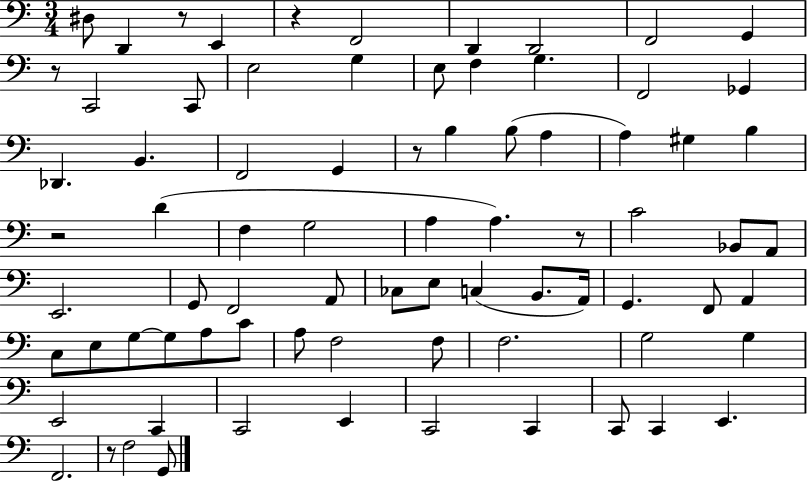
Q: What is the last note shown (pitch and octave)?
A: G2